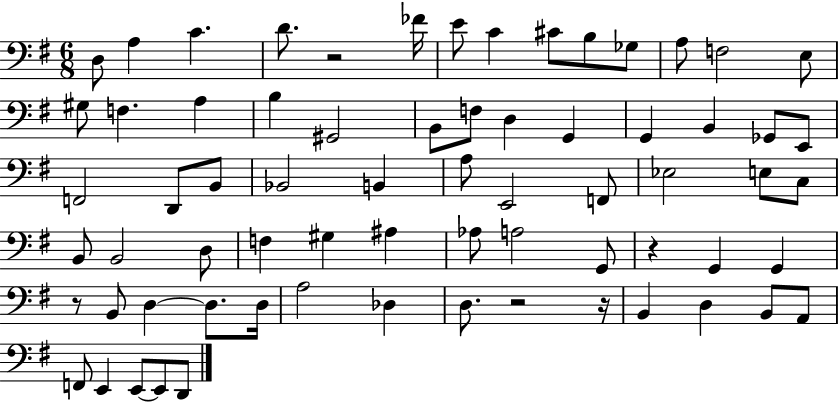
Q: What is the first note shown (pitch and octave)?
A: D3